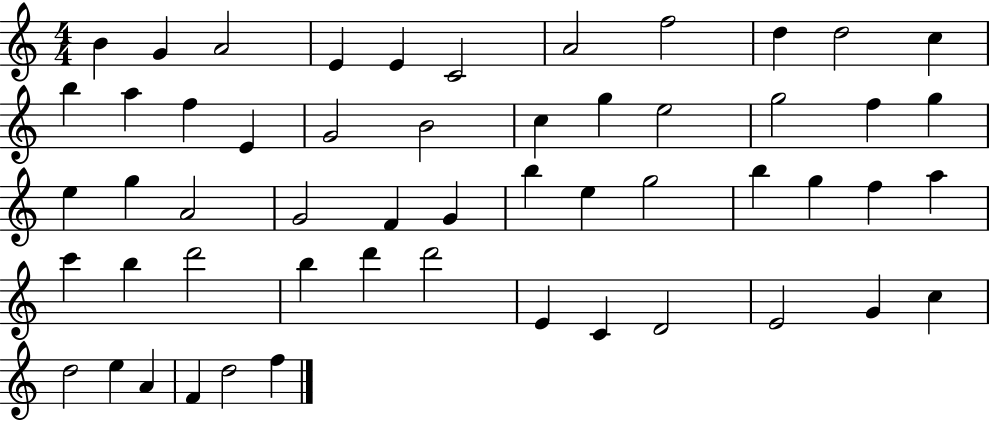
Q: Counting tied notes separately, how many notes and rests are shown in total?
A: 54